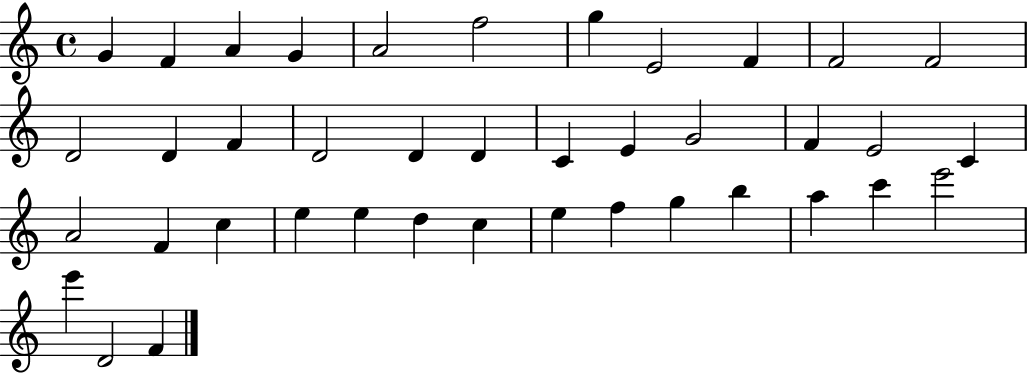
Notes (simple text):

G4/q F4/q A4/q G4/q A4/h F5/h G5/q E4/h F4/q F4/h F4/h D4/h D4/q F4/q D4/h D4/q D4/q C4/q E4/q G4/h F4/q E4/h C4/q A4/h F4/q C5/q E5/q E5/q D5/q C5/q E5/q F5/q G5/q B5/q A5/q C6/q E6/h E6/q D4/h F4/q